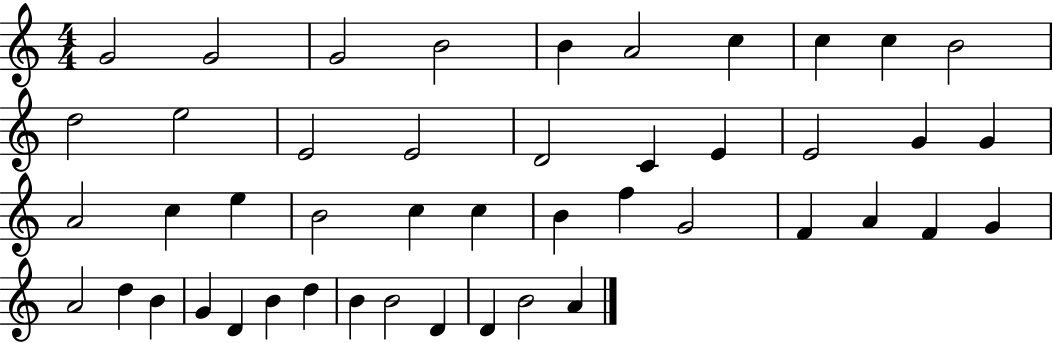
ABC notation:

X:1
T:
M:4/4
L:1/8
K:C
G4 G4 | G4 B4 | B2 A4 c2 | c2 c2 B4 |
d4 e4 | E4 E4 | D4 C2 E2 | E4 G2 G2 |
A4 c2 e2 | B4 c2 c2 | B2 f2 G4 | F2 A2 F2 G2 |
A4 d2 B2 | G2 D2 B2 d2 | B2 B4 D2 | D2 B4 A2 |]